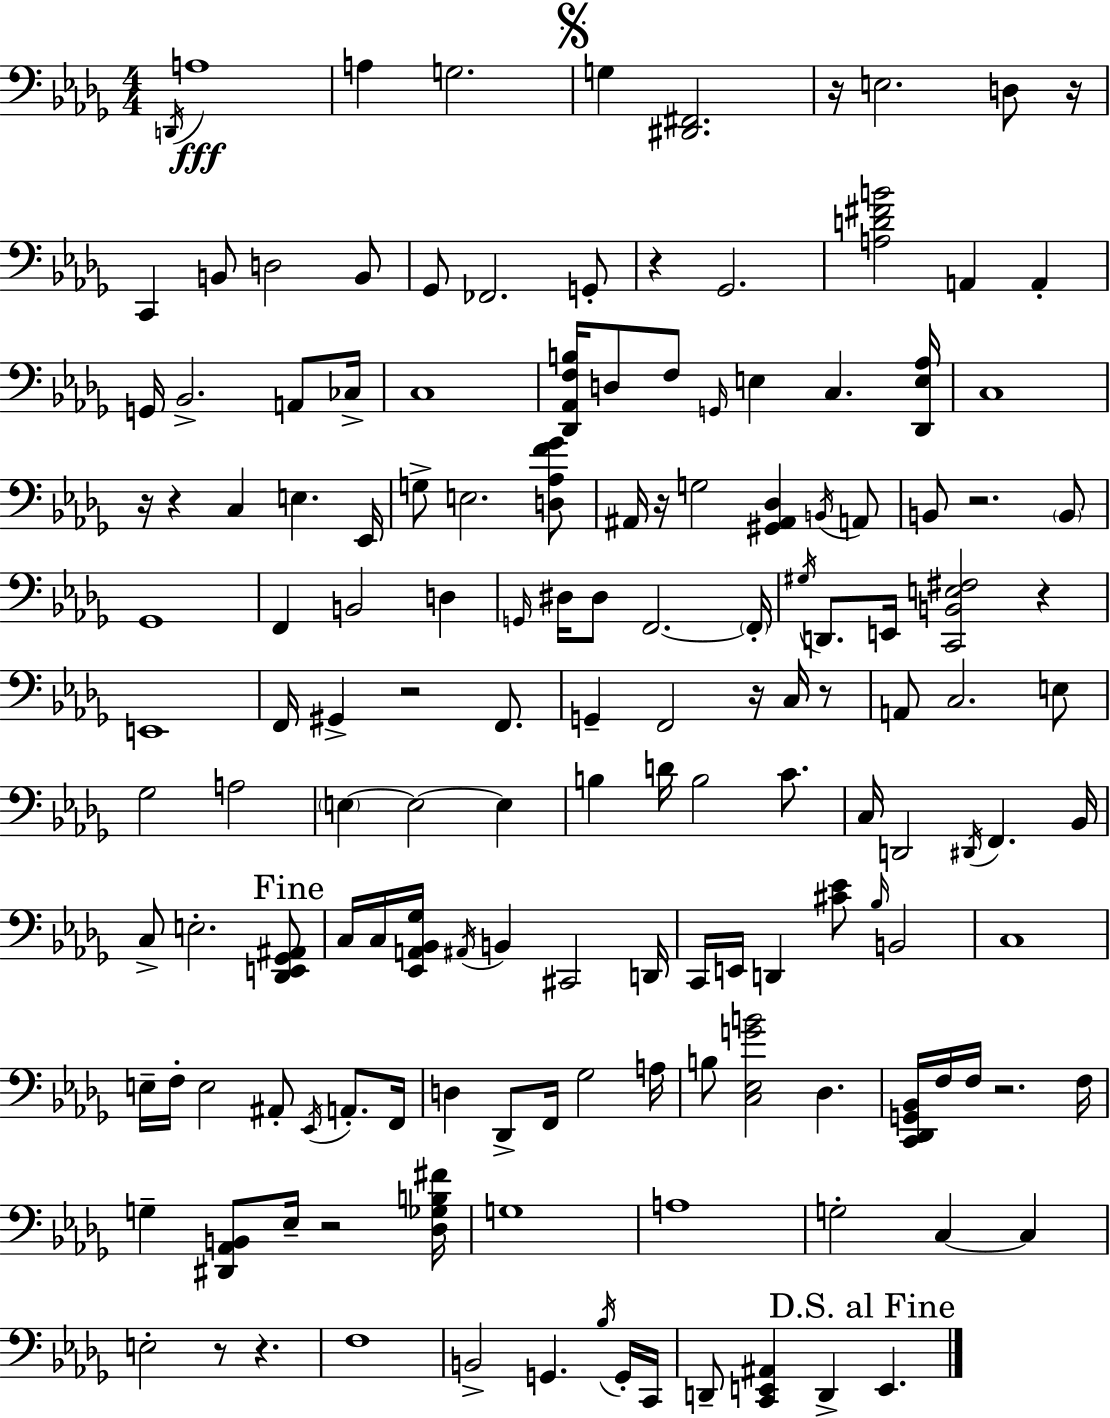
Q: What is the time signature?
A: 4/4